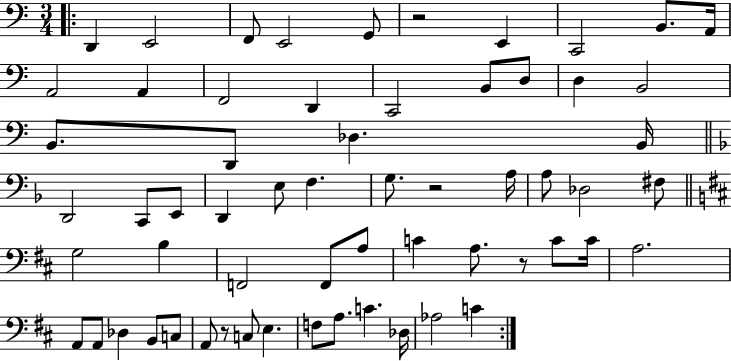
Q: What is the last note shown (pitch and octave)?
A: C4